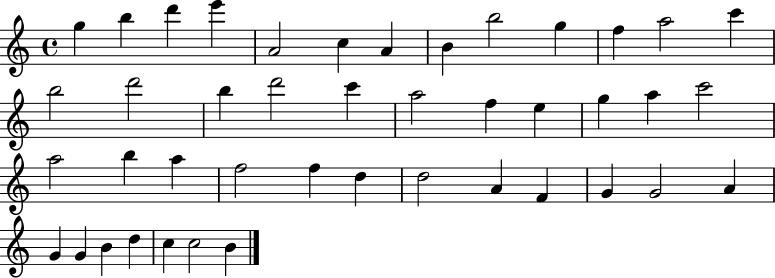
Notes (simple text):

G5/q B5/q D6/q E6/q A4/h C5/q A4/q B4/q B5/h G5/q F5/q A5/h C6/q B5/h D6/h B5/q D6/h C6/q A5/h F5/q E5/q G5/q A5/q C6/h A5/h B5/q A5/q F5/h F5/q D5/q D5/h A4/q F4/q G4/q G4/h A4/q G4/q G4/q B4/q D5/q C5/q C5/h B4/q